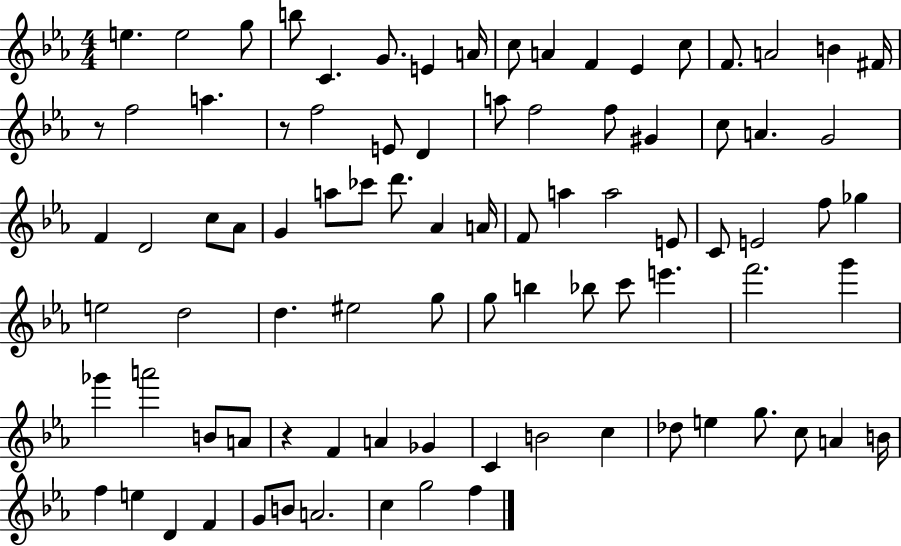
X:1
T:
M:4/4
L:1/8
K:Eb
=e3 =e4 g | =b C3 G3/2 =E2 =A/2 | c =A2 F2 E2 c | F3/2 =A4 =B2 ^F/2 |
z f4 =a3 | z f4 =E D2 | =a f4 f ^G2 | c =A3 G4 |
F2 D4 c A | G2 =a _c' d'3/2 _A2 =A/2 | F =a2 =a4 =E | C =E4 f _g2 |
=e4 d4 | d3 ^e4 g | g =b2 _b c' =e'3 | f'6 g'2 |
_g'2 =a'4 =B =A | z2 F2 =A2 _G2 | C2 =B4 c2 | _d =e2 g3/2 c =A2 =B/2 |
f2 =e2 D2 F2 | G =B =A6 | c2 g4 f2 |]